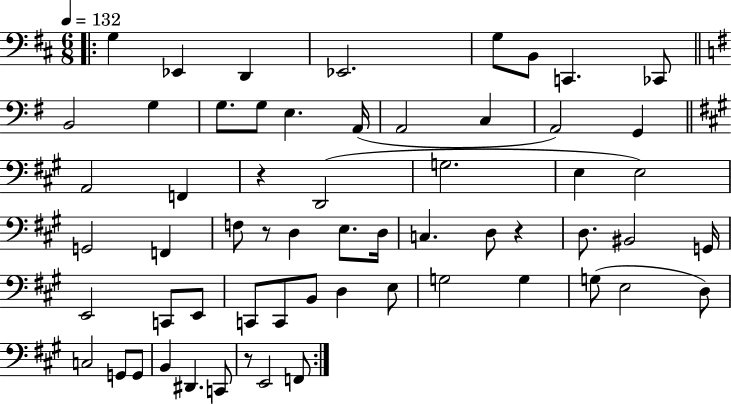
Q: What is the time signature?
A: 6/8